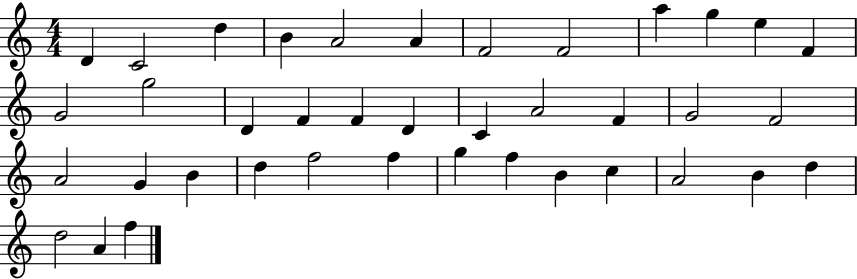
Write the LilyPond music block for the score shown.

{
  \clef treble
  \numericTimeSignature
  \time 4/4
  \key c \major
  d'4 c'2 d''4 | b'4 a'2 a'4 | f'2 f'2 | a''4 g''4 e''4 f'4 | \break g'2 g''2 | d'4 f'4 f'4 d'4 | c'4 a'2 f'4 | g'2 f'2 | \break a'2 g'4 b'4 | d''4 f''2 f''4 | g''4 f''4 b'4 c''4 | a'2 b'4 d''4 | \break d''2 a'4 f''4 | \bar "|."
}